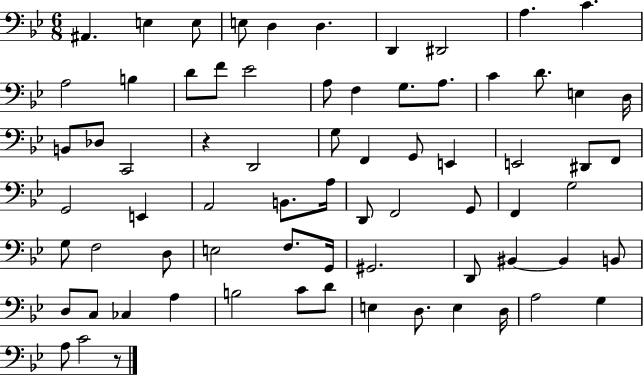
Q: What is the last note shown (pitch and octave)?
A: C4